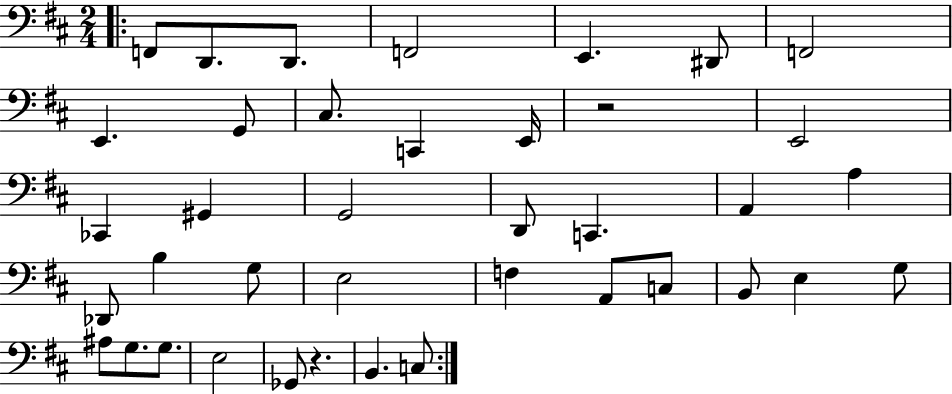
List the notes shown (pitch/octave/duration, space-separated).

F2/e D2/e. D2/e. F2/h E2/q. D#2/e F2/h E2/q. G2/e C#3/e. C2/q E2/s R/h E2/h Cb2/q G#2/q G2/h D2/e C2/q. A2/q A3/q Db2/e B3/q G3/e E3/h F3/q A2/e C3/e B2/e E3/q G3/e A#3/e G3/e. G3/e. E3/h Gb2/e R/q. B2/q. C3/e